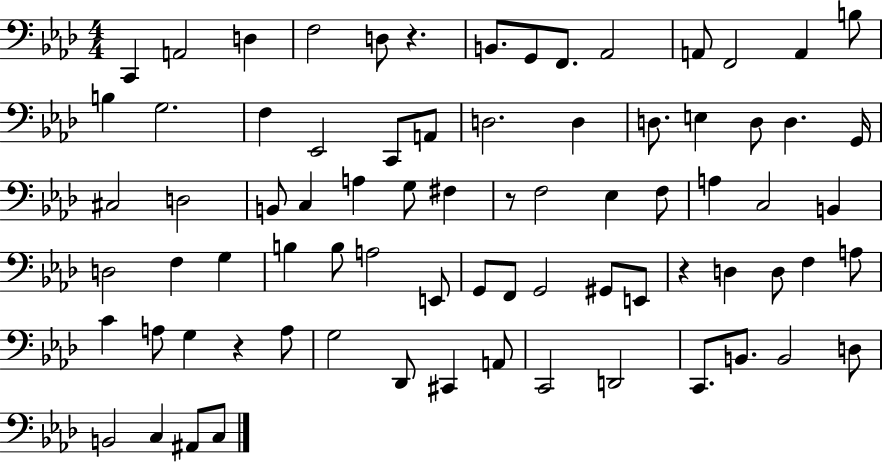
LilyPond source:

{
  \clef bass
  \numericTimeSignature
  \time 4/4
  \key aes \major
  c,4 a,2 d4 | f2 d8 r4. | b,8. g,8 f,8. aes,2 | a,8 f,2 a,4 b8 | \break b4 g2. | f4 ees,2 c,8 a,8 | d2. d4 | d8. e4 d8 d4. g,16 | \break cis2 d2 | b,8 c4 a4 g8 fis4 | r8 f2 ees4 f8 | a4 c2 b,4 | \break d2 f4 g4 | b4 b8 a2 e,8 | g,8 f,8 g,2 gis,8 e,8 | r4 d4 d8 f4 a8 | \break c'4 a8 g4 r4 a8 | g2 des,8 cis,4 a,8 | c,2 d,2 | c,8. b,8. b,2 d8 | \break b,2 c4 ais,8 c8 | \bar "|."
}